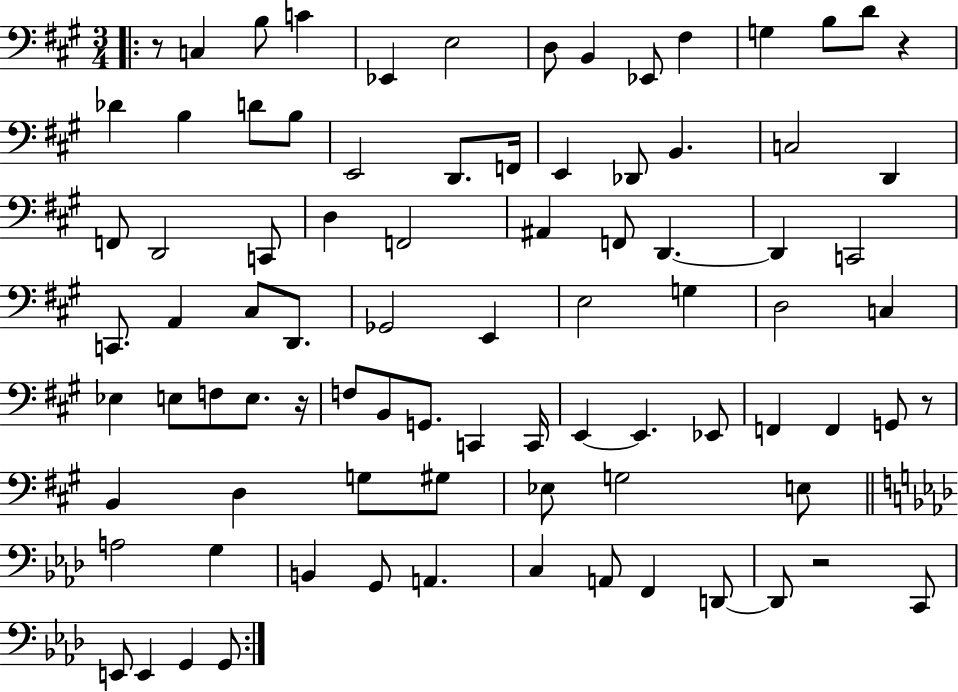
R/e C3/q B3/e C4/q Eb2/q E3/h D3/e B2/q Eb2/e F#3/q G3/q B3/e D4/e R/q Db4/q B3/q D4/e B3/e E2/h D2/e. F2/s E2/q Db2/e B2/q. C3/h D2/q F2/e D2/h C2/e D3/q F2/h A#2/q F2/e D2/q. D2/q C2/h C2/e. A2/q C#3/e D2/e. Gb2/h E2/q E3/h G3/q D3/h C3/q Eb3/q E3/e F3/e E3/e. R/s F3/e B2/e G2/e. C2/q C2/s E2/q E2/q. Eb2/e F2/q F2/q G2/e R/e B2/q D3/q G3/e G#3/e Eb3/e G3/h E3/e A3/h G3/q B2/q G2/e A2/q. C3/q A2/e F2/q D2/e D2/e R/h C2/e E2/e E2/q G2/q G2/e